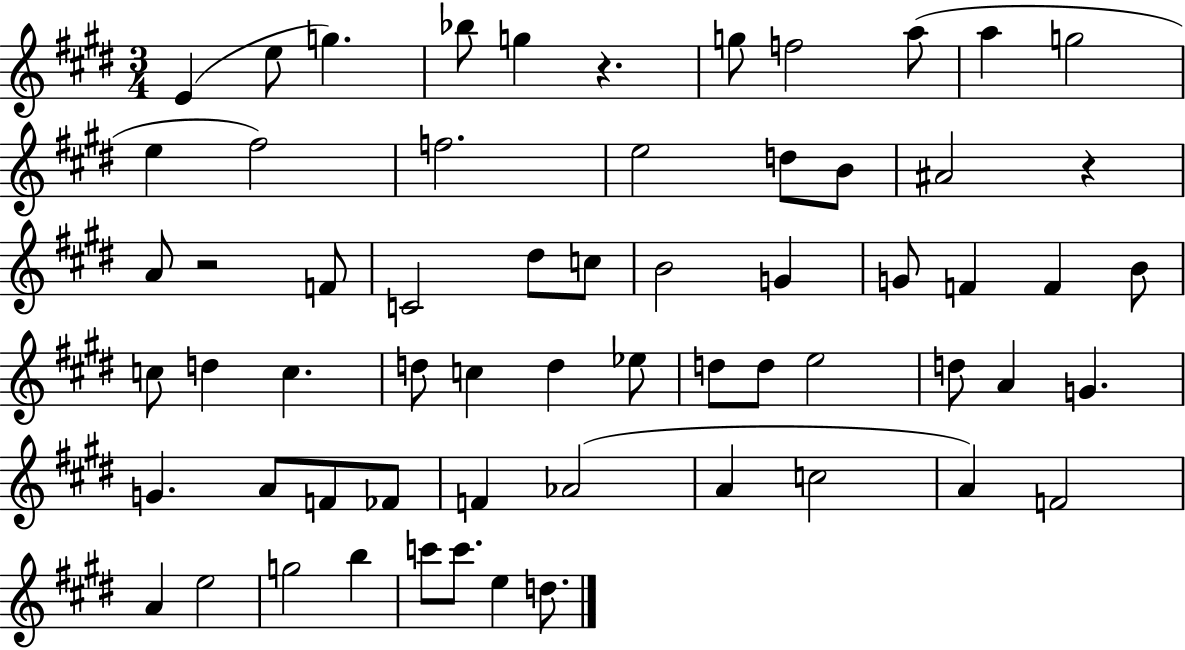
E4/q E5/e G5/q. Bb5/e G5/q R/q. G5/e F5/h A5/e A5/q G5/h E5/q F#5/h F5/h. E5/h D5/e B4/e A#4/h R/q A4/e R/h F4/e C4/h D#5/e C5/e B4/h G4/q G4/e F4/q F4/q B4/e C5/e D5/q C5/q. D5/e C5/q D5/q Eb5/e D5/e D5/e E5/h D5/e A4/q G4/q. G4/q. A4/e F4/e Fb4/e F4/q Ab4/h A4/q C5/h A4/q F4/h A4/q E5/h G5/h B5/q C6/e C6/e. E5/q D5/e.